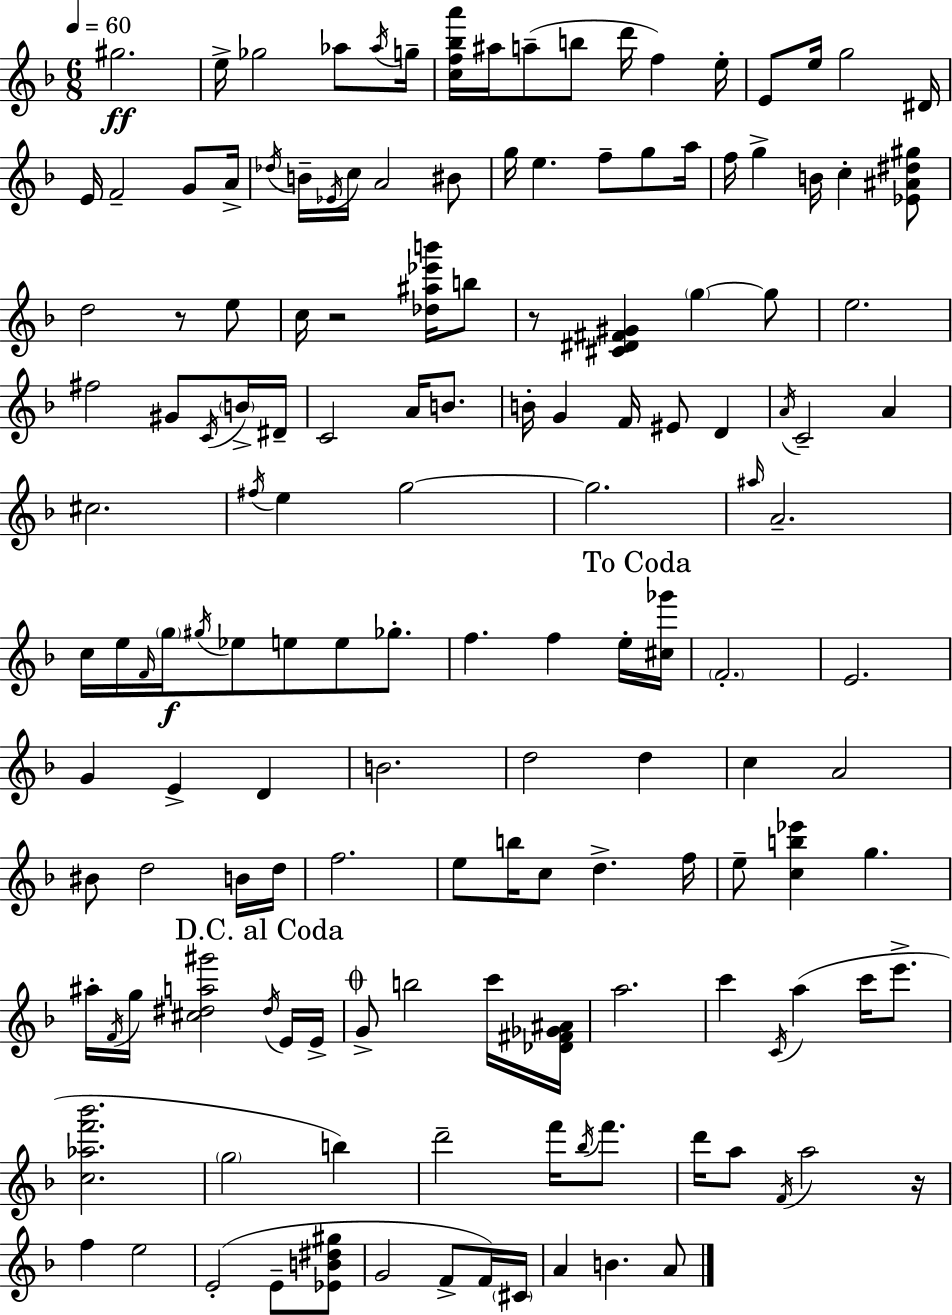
G#5/h. E5/s Gb5/h Ab5/e {Ab5/s} G5/s [C5,F5,Bb5,A6]/s A#5/s A5/e B5/e D6/s F5/q E5/s E4/e E5/s G5/h D#4/s E4/s F4/h G4/e A4/s {Db5/s} B4/s {Eb4/s} C5/s A4/h B#4/e G5/s E5/q. F5/e G5/e A5/s F5/s G5/q B4/s C5/q [Eb4,A#4,D#5,G#5]/e D5/h R/e E5/e C5/s R/h [Db5,A#5,Eb6,B6]/s B5/e R/e [C#4,D#4,F#4,G#4]/q G5/q G5/e E5/h. F#5/h G#4/e {C4/s} B4/s D#4/s C4/h A4/s B4/e. B4/s G4/q F4/s E#4/e D4/q {A4/s} C4/h A4/q C#5/h. {F#5/s} E5/q G5/h G5/h. {A#5/s} A4/h. C5/s E5/s {F4/s} G5/s {G#5/s} Eb5/e E5/e E5/e Gb5/e. F5/q. F5/q E5/s [C#5,Gb6]/s F4/h. E4/h. G4/q E4/q D4/q B4/h. D5/h D5/q C5/q A4/h B#4/e D5/h B4/s D5/s F5/h. E5/e B5/s C5/e D5/q. F5/s E5/e [C5,B5,Eb6]/q G5/q. A#5/s {F4/s} G5/s [C#5,D#5,A5,G#6]/h {D#5/s} E4/s E4/s G4/e B5/h C6/s [Db4,F#4,Gb4,A#4]/s A5/h. C6/q {C4/s} A5/q C6/s E6/e. [C5,Ab5,F6,Bb6]/h. G5/h B5/q D6/h F6/s {Bb5/s} F6/e. D6/s A5/e {F4/s} A5/h R/s F5/q E5/h E4/h E4/e [Eb4,B4,D#5,G#5]/e G4/h F4/e F4/s C#4/s A4/q B4/q. A4/e